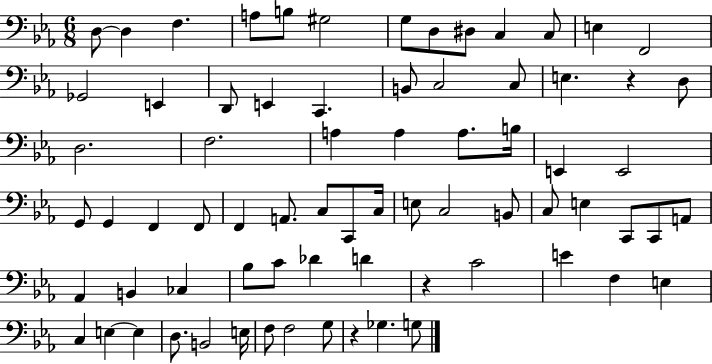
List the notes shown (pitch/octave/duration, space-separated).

D3/e D3/q F3/q. A3/e B3/e G#3/h G3/e D3/e D#3/e C3/q C3/e E3/q F2/h Gb2/h E2/q D2/e E2/q C2/q. B2/e C3/h C3/e E3/q. R/q D3/e D3/h. F3/h. A3/q A3/q A3/e. B3/s E2/q E2/h G2/e G2/q F2/q F2/e F2/q A2/e. C3/e C2/e C3/s E3/e C3/h B2/e C3/e E3/q C2/e C2/e A2/e Ab2/q B2/q Cb3/q Bb3/e C4/e Db4/q D4/q R/q C4/h E4/q F3/q E3/q C3/q E3/q E3/q D3/e. B2/h E3/s F3/e F3/h G3/e R/q Gb3/q. G3/e